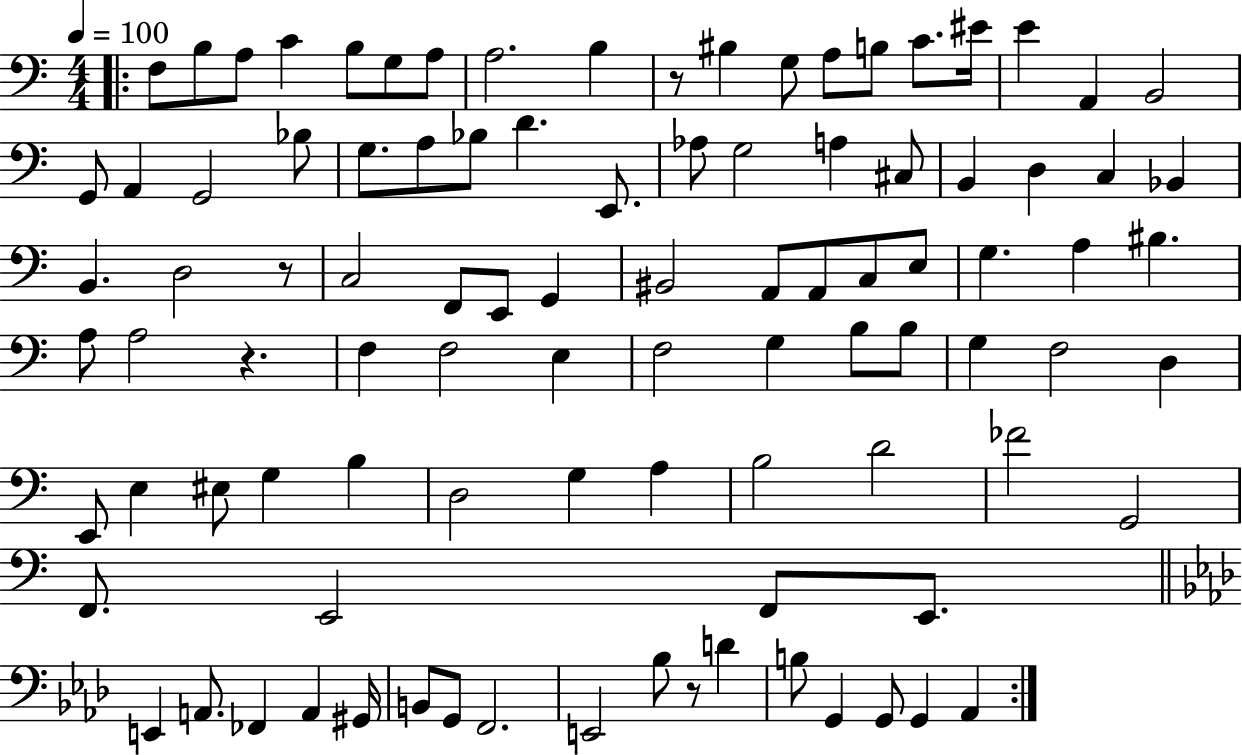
{
  \clef bass
  \numericTimeSignature
  \time 4/4
  \key c \major
  \tempo 4 = 100
  \repeat volta 2 { \bar ".|:" f8 b8 a8 c'4 b8 g8 a8 | a2. b4 | r8 bis4 g8 a8 b8 c'8. eis'16 | e'4 a,4 b,2 | \break g,8 a,4 g,2 bes8 | g8. a8 bes8 d'4. e,8. | aes8 g2 a4 cis8 | b,4 d4 c4 bes,4 | \break b,4. d2 r8 | c2 f,8 e,8 g,4 | bis,2 a,8 a,8 c8 e8 | g4. a4 bis4. | \break a8 a2 r4. | f4 f2 e4 | f2 g4 b8 b8 | g4 f2 d4 | \break e,8 e4 eis8 g4 b4 | d2 g4 a4 | b2 d'2 | fes'2 g,2 | \break f,8. e,2 f,8 e,8. | \bar "||" \break \key f \minor e,4 a,8. fes,4 a,4 gis,16 | b,8 g,8 f,2. | e,2 bes8 r8 d'4 | b8 g,4 g,8 g,4 aes,4 | \break }
}